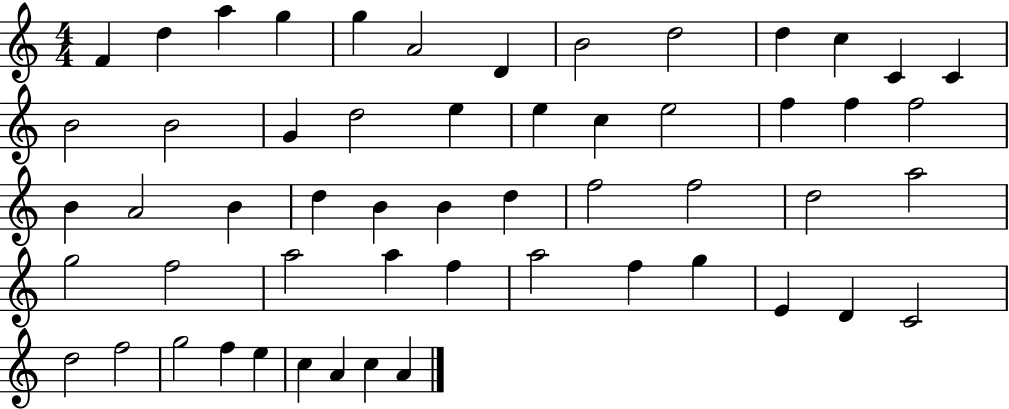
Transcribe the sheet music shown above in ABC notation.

X:1
T:
M:4/4
L:1/8
K:C
F2 d2 a2 g2 | g2 A4 D2 | B4 d4 | d2 c2 C2 C2 |
B4 B4 | G2 d4 e2 | e2 c2 e4 | f2 f2 f4 |
B2 A4 B2 | d2 B2 B2 d2 | f4 f4 | d4 a4 |
g4 f4 | a4 a2 f2 | a4 f2 g2 | E2 D2 C4 |
d4 f4 | g4 f2 e2 | c2 A2 c2 A2 |]